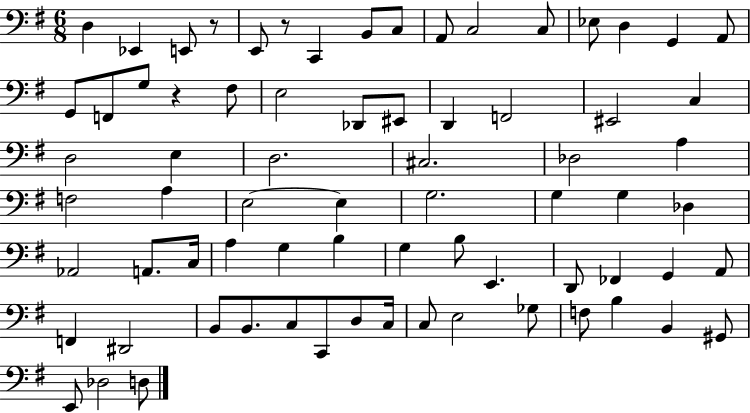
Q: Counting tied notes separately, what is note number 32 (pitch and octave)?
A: F3